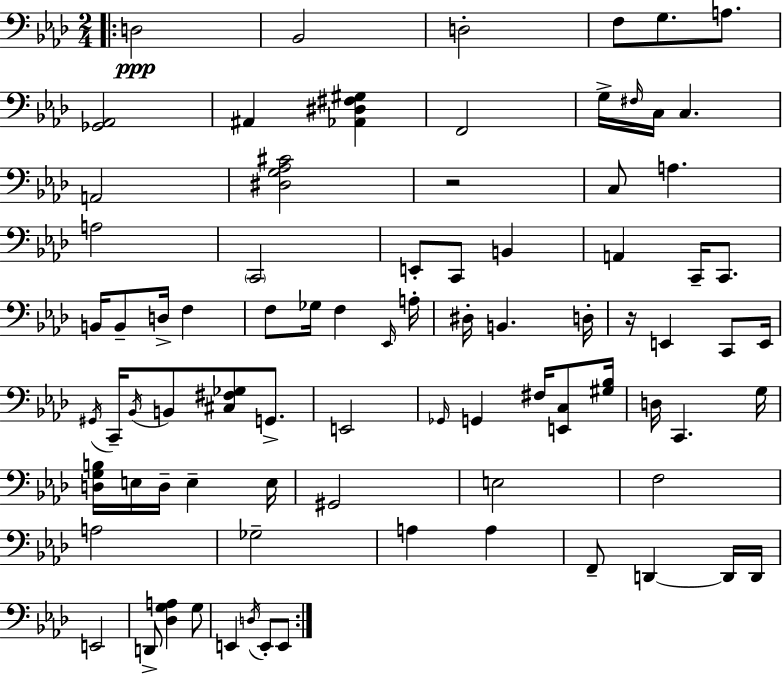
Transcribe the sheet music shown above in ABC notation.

X:1
T:
M:2/4
L:1/8
K:Ab clef=bass
|: !ppp!=D,4 | B,,4 | .=D,4 | F, G,3/2 =A,3/2 |
[_G,,A,,]4 | ^A,,2 [_A,,^D,^F,^G,]2 | F,,4 | !accent!G,/2 {^F,/2} C,/2 C,3 |
=A,,4 | [^D,G,A,^C]4 | z4 | C, =A,3 |
=A,4 | C,,4 | .=E,, C,, =B,,2 | =A,,2 !tenuto!C,,/2 C,,3/2 |
=B,,/2 !tenuto!=B,, !accent!=D,/2 F,2 | F, _G,/2 F,2 {E,,/2} .=A,/2 | .^D,/2 =B,,3 .=D,/2 | z/2 =E,,2 C,, =E,,/2 |
{/^G,,/2} !tenuto!C,,/2 {/B,,/2} =B,, [^C,^F,_G,] !accent!=G,,3/2 | =E,,4 | {_G,,/2} =G,,2 ^F,/2 [=E,,C,] [^G,B,]/2 | =D,/2 C,,3 G,/2 |
[=D,G,=B,]/2 =E,/2 !tenuto!=D,/2 !tenuto!=E,2 =E,/2 | ^G,,4 | =E,4 | F,4 |
=A,4 | !tenuto!_G,4 | =A,2 =A,2 | !tenuto!F,, =D,,2- =D,,/2 =D,,/2 |
=E,,4 | !accent!=D,, [_D,G,=A,]2 G, | =E,,2 {/=D,/2} .=E,, =E,, :|